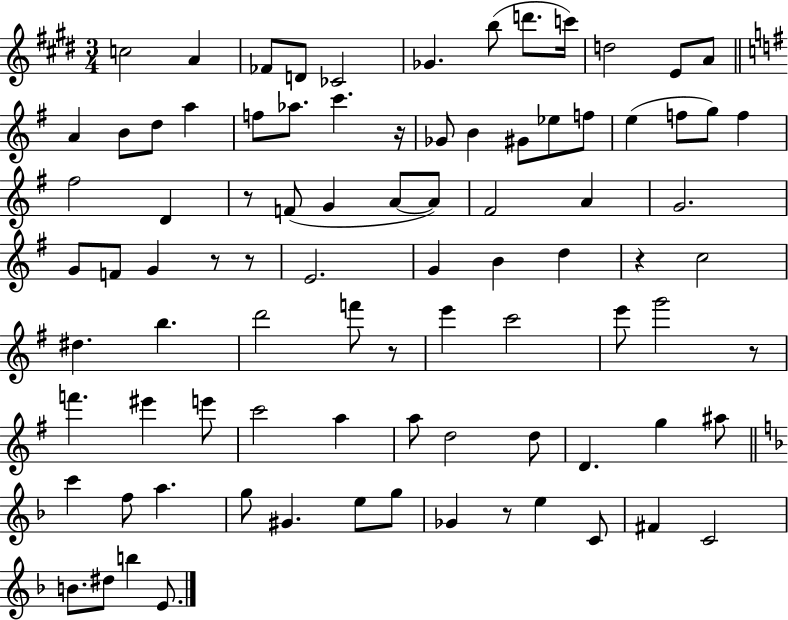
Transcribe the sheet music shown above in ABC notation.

X:1
T:
M:3/4
L:1/8
K:E
=c4 A2 | _F =D _C4 | _G3 (b =d'3/2 =c'/2) | =d4 E A ||
K:Em
A2 B d a2 | =f _a3/2 c'3 z/2 | _G B2 ^G _e =f | (e2 =f g) =f2 |
f4 D2 | z (=F G2 A- A) | F4 A2 | G6 |
G =F G2 z z | E6 | G2 B2 d2 | z2 c4 |
^d3 b3 | d'4 =f' z | e'2 c'4 | e' g'4 z |
=f'3 ^e'2 =e' | c'4 a2 | a d4 d | D3 g2 ^a ||
K:F
c'2 f a3 | g ^G3 e =g | _G2 z e2 C | ^F2 C4 |
=B3/2 ^d =b2 E3/2 |]